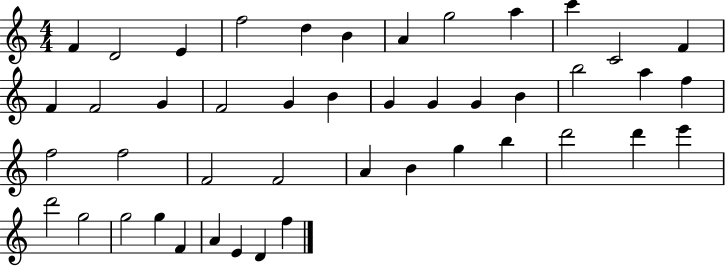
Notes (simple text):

F4/q D4/h E4/q F5/h D5/q B4/q A4/q G5/h A5/q C6/q C4/h F4/q F4/q F4/h G4/q F4/h G4/q B4/q G4/q G4/q G4/q B4/q B5/h A5/q F5/q F5/h F5/h F4/h F4/h A4/q B4/q G5/q B5/q D6/h D6/q E6/q D6/h G5/h G5/h G5/q F4/q A4/q E4/q D4/q F5/q